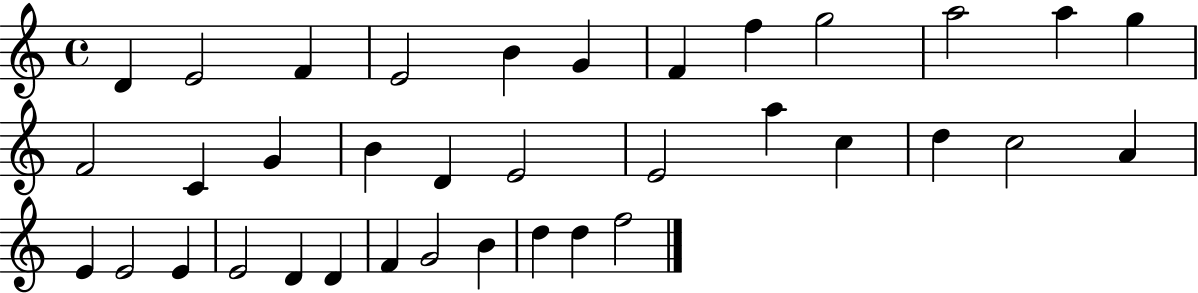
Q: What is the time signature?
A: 4/4